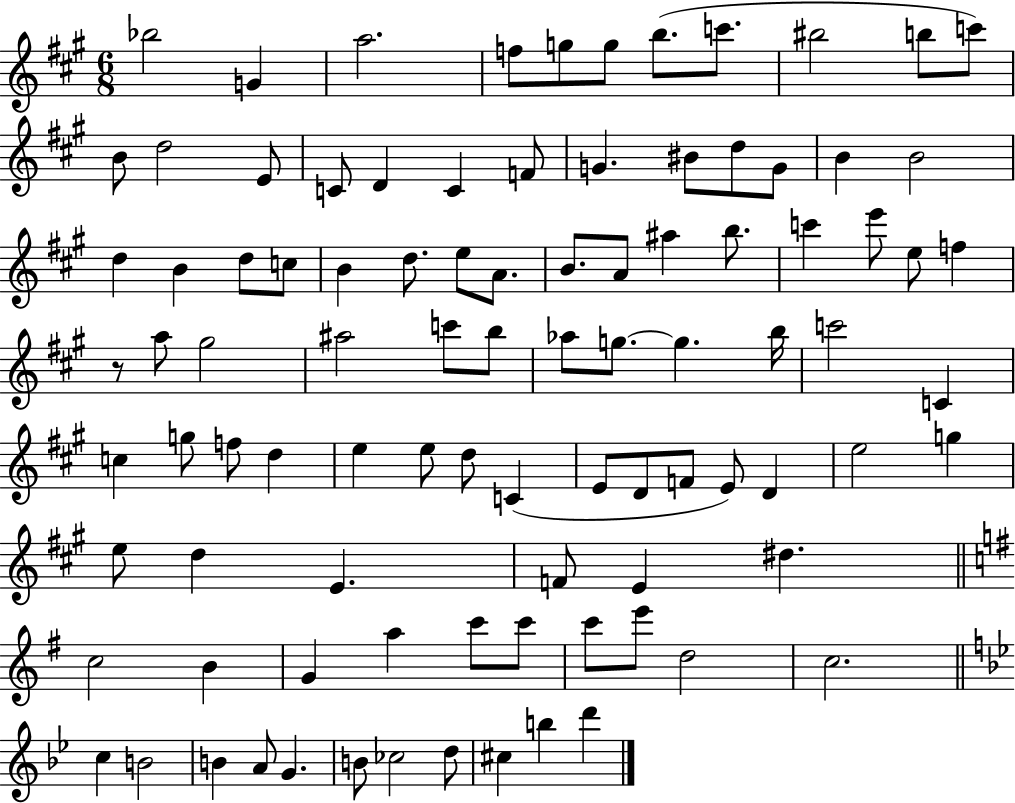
Bb5/h G4/q A5/h. F5/e G5/e G5/e B5/e. C6/e. B#5/h B5/e C6/e B4/e D5/h E4/e C4/e D4/q C4/q F4/e G4/q. B#4/e D5/e G4/e B4/q B4/h D5/q B4/q D5/e C5/e B4/q D5/e. E5/e A4/e. B4/e. A4/e A#5/q B5/e. C6/q E6/e E5/e F5/q R/e A5/e G#5/h A#5/h C6/e B5/e Ab5/e G5/e. G5/q. B5/s C6/h C4/q C5/q G5/e F5/e D5/q E5/q E5/e D5/e C4/q E4/e D4/e F4/e E4/e D4/q E5/h G5/q E5/e D5/q E4/q. F4/e E4/q D#5/q. C5/h B4/q G4/q A5/q C6/e C6/e C6/e E6/e D5/h C5/h. C5/q B4/h B4/q A4/e G4/q. B4/e Cb5/h D5/e C#5/q B5/q D6/q